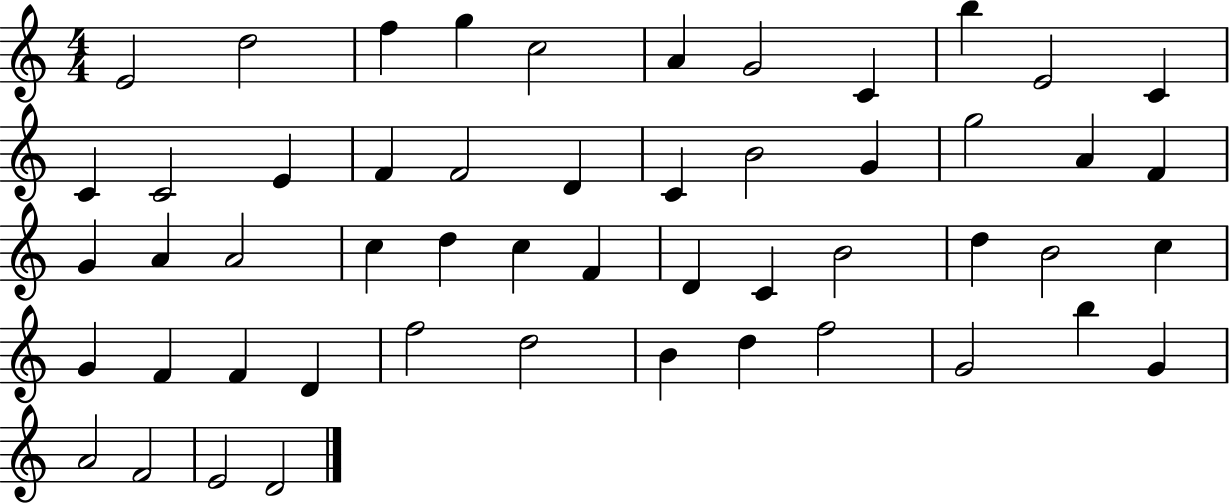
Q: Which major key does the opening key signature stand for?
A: C major